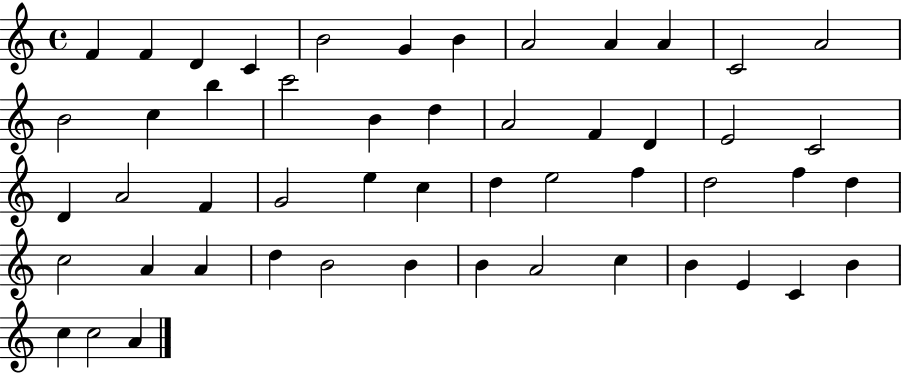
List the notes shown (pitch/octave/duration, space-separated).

F4/q F4/q D4/q C4/q B4/h G4/q B4/q A4/h A4/q A4/q C4/h A4/h B4/h C5/q B5/q C6/h B4/q D5/q A4/h F4/q D4/q E4/h C4/h D4/q A4/h F4/q G4/h E5/q C5/q D5/q E5/h F5/q D5/h F5/q D5/q C5/h A4/q A4/q D5/q B4/h B4/q B4/q A4/h C5/q B4/q E4/q C4/q B4/q C5/q C5/h A4/q